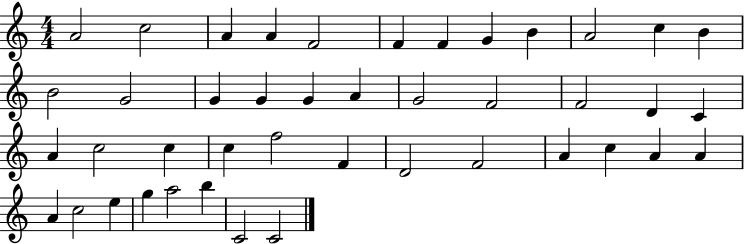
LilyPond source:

{
  \clef treble
  \numericTimeSignature
  \time 4/4
  \key c \major
  a'2 c''2 | a'4 a'4 f'2 | f'4 f'4 g'4 b'4 | a'2 c''4 b'4 | \break b'2 g'2 | g'4 g'4 g'4 a'4 | g'2 f'2 | f'2 d'4 c'4 | \break a'4 c''2 c''4 | c''4 f''2 f'4 | d'2 f'2 | a'4 c''4 a'4 a'4 | \break a'4 c''2 e''4 | g''4 a''2 b''4 | c'2 c'2 | \bar "|."
}